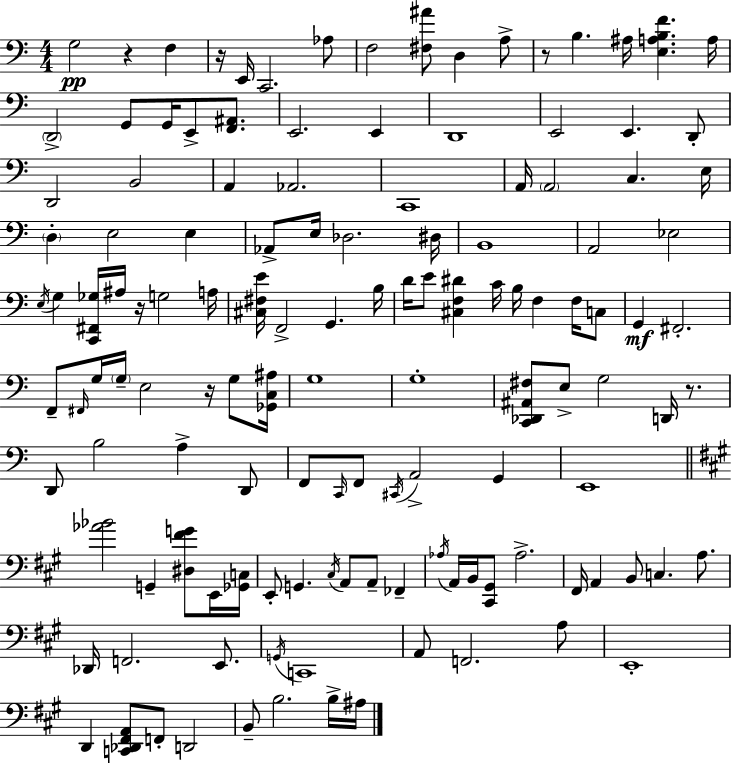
{
  \clef bass
  \numericTimeSignature
  \time 4/4
  \key c \major
  g2\pp r4 f4 | r16 e,16 c,2. aes8 | f2 <fis ais'>8 d4 a8-> | r8 b4. ais16 <e a b f'>4. a16 | \break \parenthesize d,2-> g,8 g,16 e,8-> <f, ais,>8. | e,2. e,4 | d,1 | e,2 e,4. d,8-. | \break d,2 b,2 | a,4 aes,2. | c,1 | a,16 \parenthesize a,2 c4. e16 | \break \parenthesize d4-. e2 e4 | aes,8-> e16 des2. dis16 | b,1 | a,2 ees2 | \break \acciaccatura { e16 } g4 <c, fis, ges>16 ais16 r16 g2 a16 | <cis fis e'>16 f,2-> g,4. b16 | d'16 e'8 <cis f dis'>4 c'16 b16 f4 f16 c8 | g,4\mf fis,2.-. | \break f,8-- \grace { fis,16 } g16 \parenthesize g16-- e2 r16 g8 <ges, c ais>16 | g1 | g1-. | <c, des, ais, fis>8 e8-> g2 d,16 r8. | \break d,8 b2 a4-> d,8 | f,8 \grace { c,16 } f,8 \acciaccatura { cis,16 } a,2-> g,4 | e,1 | \bar "||" \break \key a \major <aes' bes'>2 g,4-- <dis fis' g'>8 e,16 <ges, c>16 | e,8-. g,4. \acciaccatura { cis16 } a,8 a,8-- fes,4-- | \acciaccatura { aes16 } a,16 b,16 <cis, gis,>8 aes2.-> | fis,16 a,4 b,8 c4. a8. | \break des,16 f,2. e,8. | \acciaccatura { g,16 } c,1 | a,8 f,2. a8 | e,1-. | \break d,4 <c, des, fis, a,>8 f,8-. d,2 | b,8-- b2. b16-> ais16 | \bar "|."
}